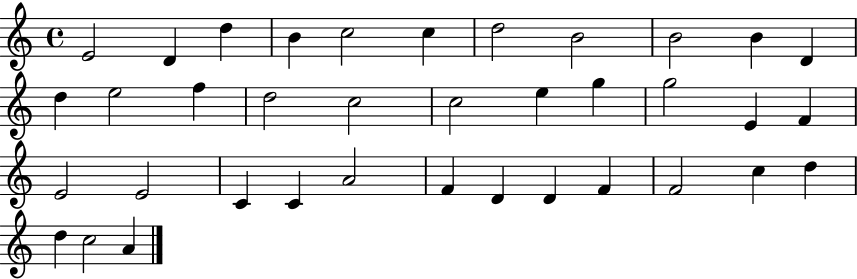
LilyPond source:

{
  \clef treble
  \time 4/4
  \defaultTimeSignature
  \key c \major
  e'2 d'4 d''4 | b'4 c''2 c''4 | d''2 b'2 | b'2 b'4 d'4 | \break d''4 e''2 f''4 | d''2 c''2 | c''2 e''4 g''4 | g''2 e'4 f'4 | \break e'2 e'2 | c'4 c'4 a'2 | f'4 d'4 d'4 f'4 | f'2 c''4 d''4 | \break d''4 c''2 a'4 | \bar "|."
}